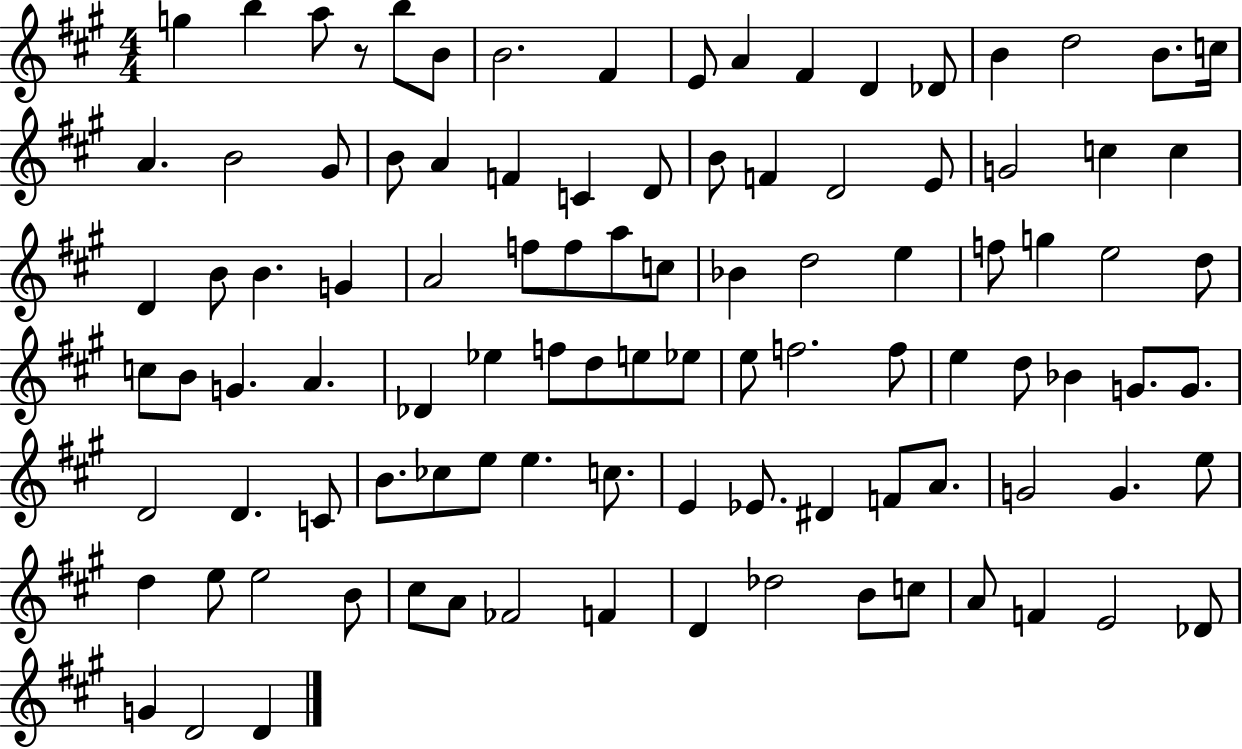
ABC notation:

X:1
T:
M:4/4
L:1/8
K:A
=g2 b2 a z b B | B6 F2 | E A2 F2 D2 _D | B2 d4 B3/2 =c/2 |
A3 B4 G | B A2 =F2 =C2 D | B =F2 D4 E | =G4 =c2 =c2 |
D2 B B3 =G2 | A4 =f =f a =c | _B2 d4 e2 | =f =g2 e4 d |
=c B =G3 A3 | _D2 _e2 =f =d =e _e | e =f6 =f | e2 d _B2 =G3/2 =G3/2 |
D4 D3 =C | B3/2 _c e e3 =c3/2 | E2 _E3/2 ^D2 =F A3/2 | =G4 =G3 e |
d2 e e4 B | c A _F4 =F2 | D2 _d4 B =c | A =F2 E4 _D |
=G2 D4 D2 |]